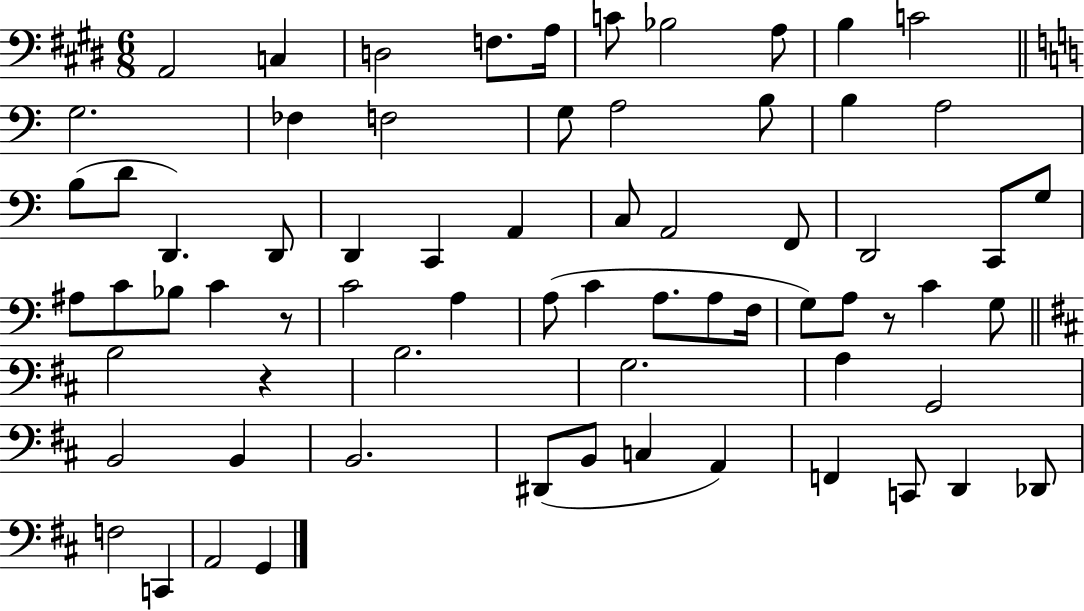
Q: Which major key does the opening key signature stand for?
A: E major